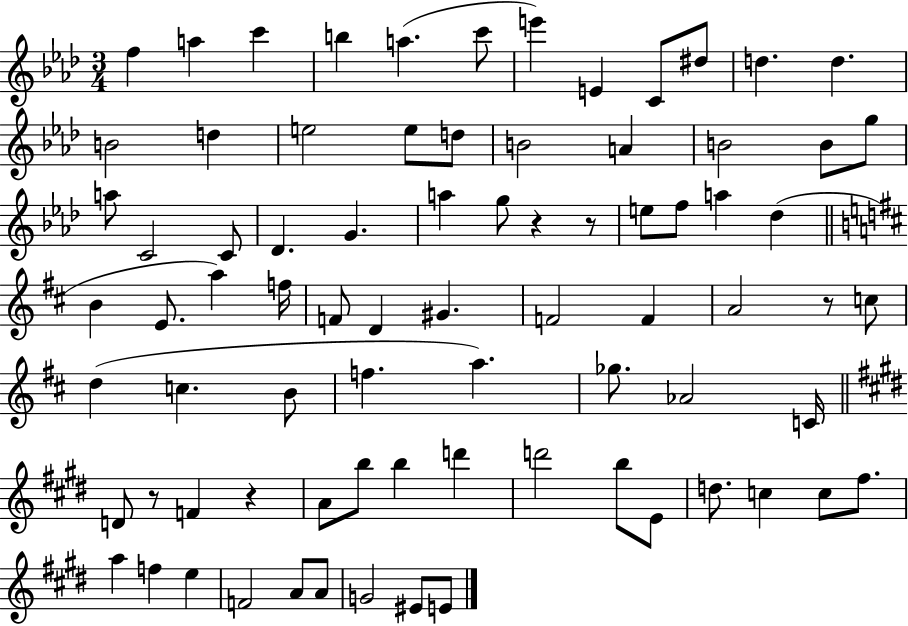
{
  \clef treble
  \numericTimeSignature
  \time 3/4
  \key aes \major
  f''4 a''4 c'''4 | b''4 a''4.( c'''8 | e'''4) e'4 c'8 dis''8 | d''4. d''4. | \break b'2 d''4 | e''2 e''8 d''8 | b'2 a'4 | b'2 b'8 g''8 | \break a''8 c'2 c'8 | des'4. g'4. | a''4 g''8 r4 r8 | e''8 f''8 a''4 des''4( | \break \bar "||" \break \key d \major b'4 e'8. a''4) f''16 | f'8 d'4 gis'4. | f'2 f'4 | a'2 r8 c''8 | \break d''4( c''4. b'8 | f''4. a''4.) | ges''8. aes'2 c'16 | \bar "||" \break \key e \major d'8 r8 f'4 r4 | a'8 b''8 b''4 d'''4 | d'''2 b''8 e'8 | d''8. c''4 c''8 fis''8. | \break a''4 f''4 e''4 | f'2 a'8 a'8 | g'2 eis'8 e'8 | \bar "|."
}